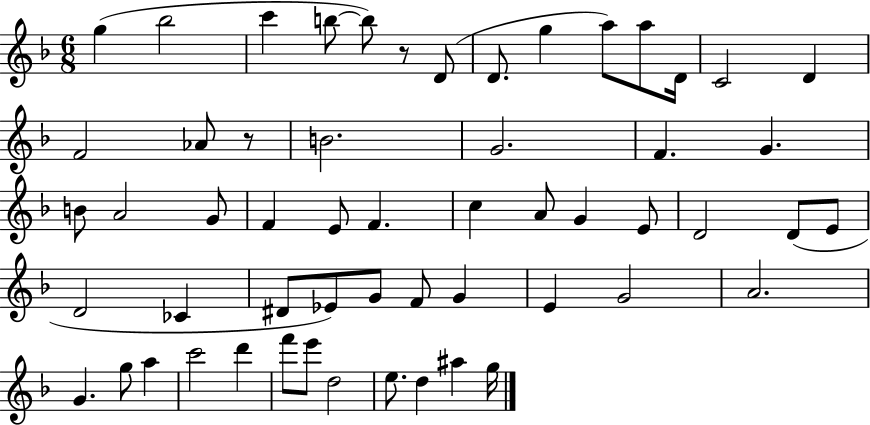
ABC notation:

X:1
T:
M:6/8
L:1/8
K:F
(g2 b4 | c'2 =b- =b) z (D | D3/2 g2 a) a D/2 | C4 D2 |
F4 _A z | =B6 | G6 | F3 G3 |
=B A4 G | F2 E F3 | c2 A G2 E | D4 (D E |
D4 _C2 | ^D _E) G F G2 | E2 G4 | A6 |
G3 g a2 | c'4 d'2 | f' e' d4 | e3/2 d2 ^a2 g/2 |]